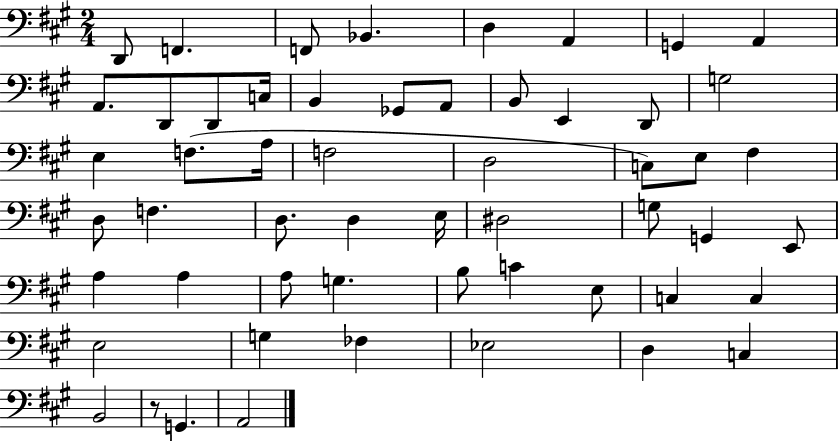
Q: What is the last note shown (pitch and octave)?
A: A2